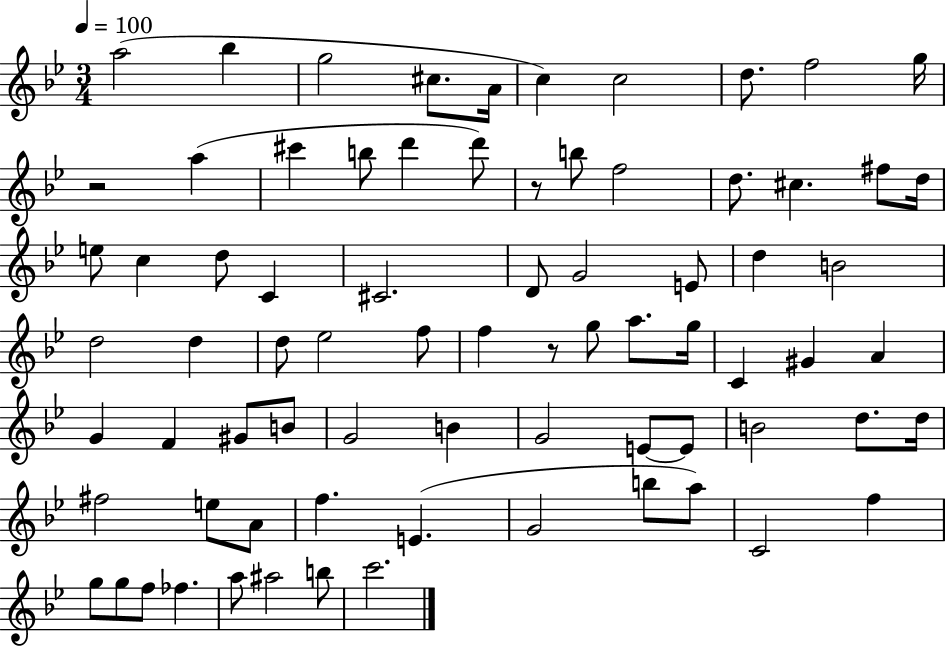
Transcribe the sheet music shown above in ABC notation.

X:1
T:
M:3/4
L:1/8
Q:1/4=100
K:Bb
(a4 b2 | g4 ^c3/2 A/2 | c2) c4 | d3/2 f4 g/2 |
z4 (a2 | ^c'2 =b d'2 d') | z =b f4 | d3/2 ^c3 ^f d/2 |
=e c2 d C2 | ^C6 | D G4 =E | d2 =B4 |
d4 d2 | d e4 f | f2 z g a3/2 g/2 | C2 ^G2 A2 |
G2 F2 ^G =B | G4 =B2 | G4 =E- =E | =B4 d3/2 d/2 |
^f4 =e A | f3 (=E3 | G4 =b a) | C4 f2 |
g g f _f3 | a ^a4 =b | c'6 |]